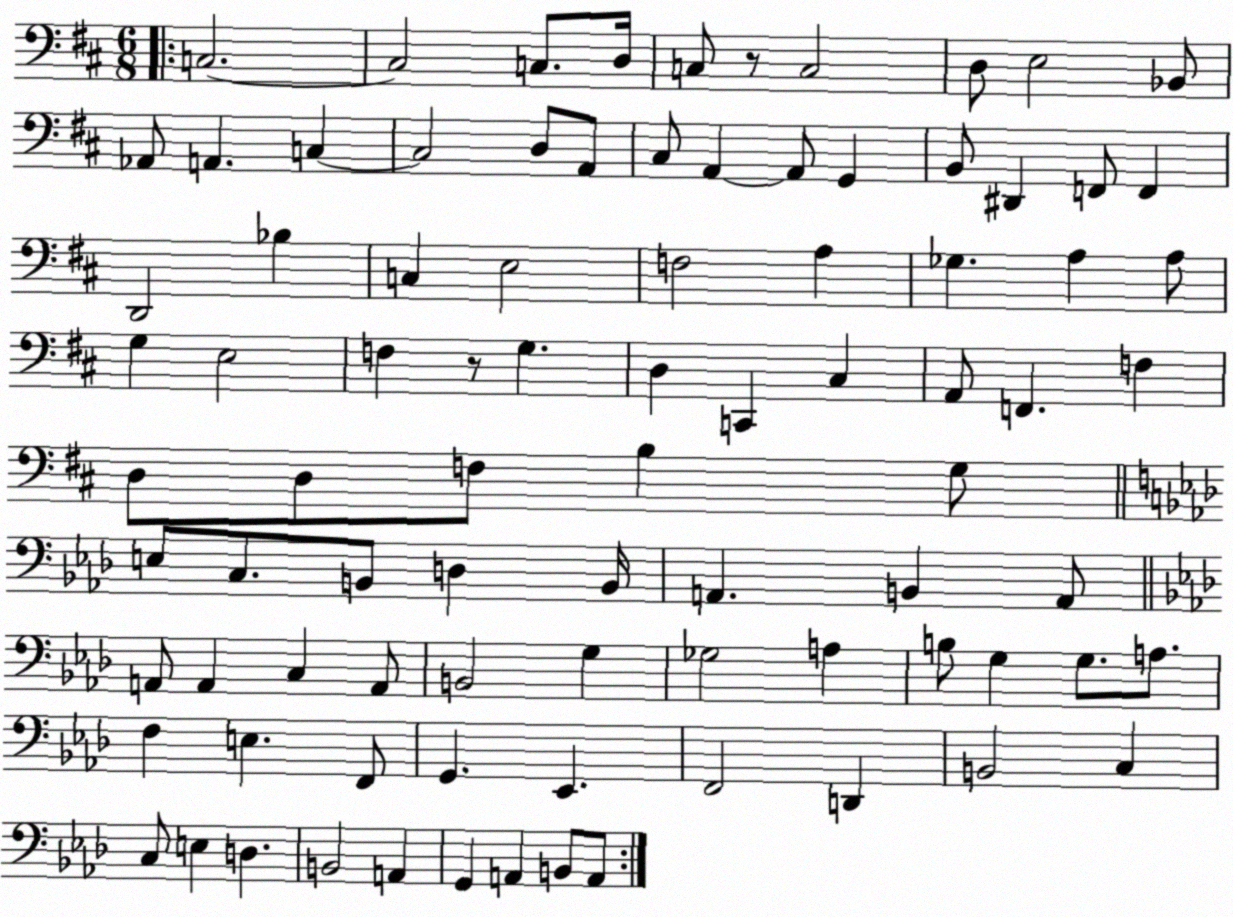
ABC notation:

X:1
T:
M:6/8
L:1/8
K:D clef=bass
|: =C,6- | =C,4 =C,3/2 D,/2 | =C, z =C,4 | D, E,4 _B,, |
_A,, =A,,3 =C,2- | =C,4 D, A,, | C, A,,2- A,, G,,2 | B,, ^D,,2 =F,, =F,,2 |
D,,4 _B,2 | =C,2 E,4 | =F,4 A,2 | _G,3 A,2 A, |
G,2 E,4 | =F,2 z G,3 | D,2 =C,,2 ^C,2 | A,, =F,,3 =F,2 |
D, D, =F, B,2 G, ||
K:Ab clef=bass
=E, C,3/2 =B,, =D,2 =B,,/2 | =A,,3 =B,,2 =A,, ||
K:Ab clef=bass
=A,, =A,,2 C,2 =A,, | =B,,4 G,2 | _G,4 =A,2 | =B, G,2 G,3/2 =A,3/2 |
F,2 =E,3 F,, | G,,3 E,,3 | F,,4 =D,,2 | =B,,4 C,2 |
C, =E,2 =D,3 | =B,,4 =A,,2 | G,,2 =A,,2 =B,, =A,, :|